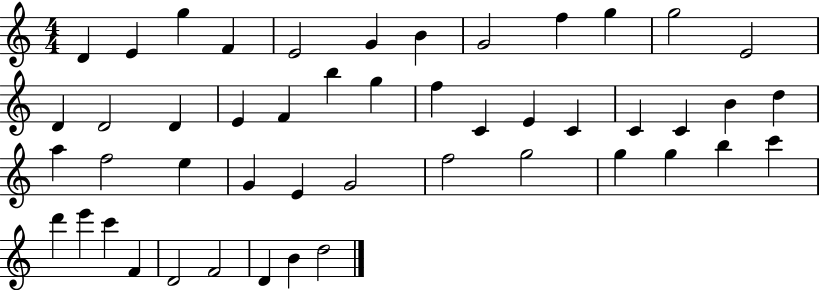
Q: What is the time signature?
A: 4/4